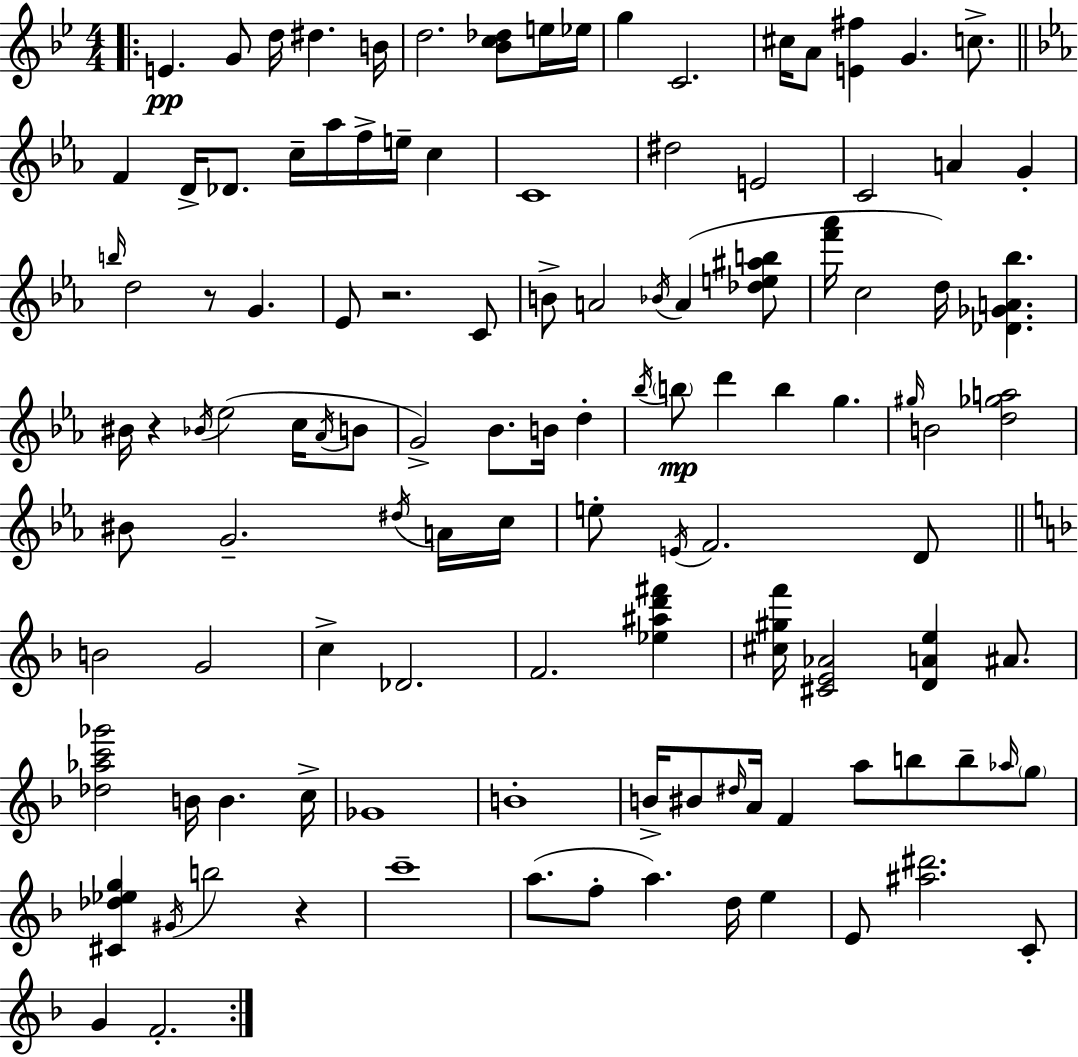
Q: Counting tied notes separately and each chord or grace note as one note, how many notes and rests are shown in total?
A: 115